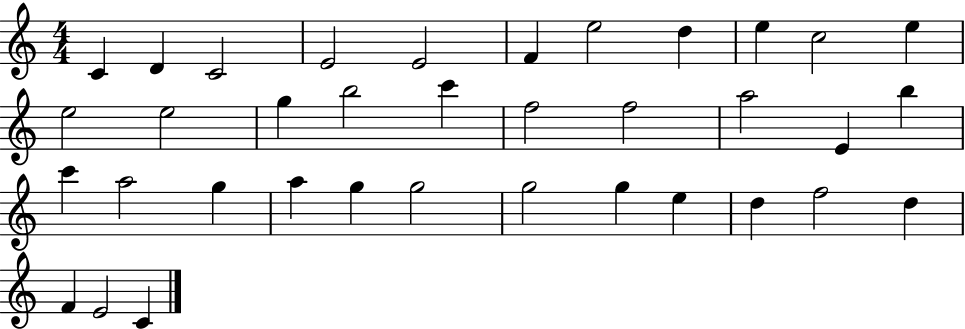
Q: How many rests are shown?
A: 0